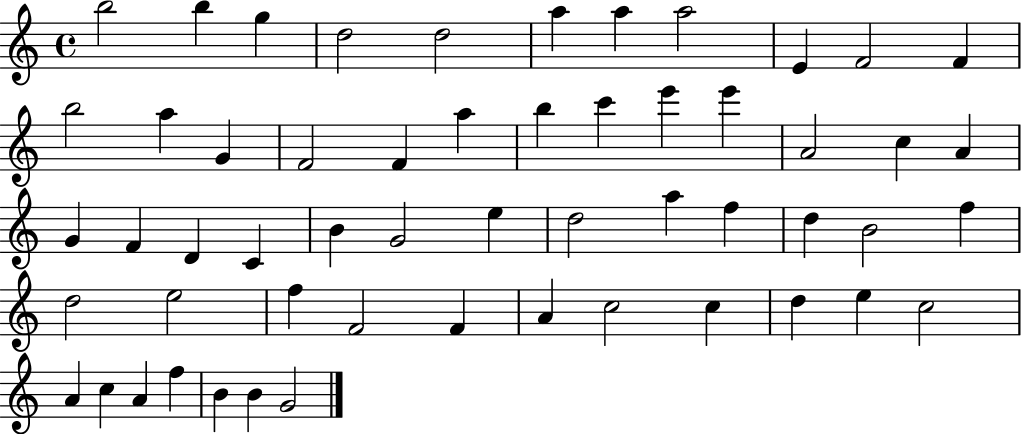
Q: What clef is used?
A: treble